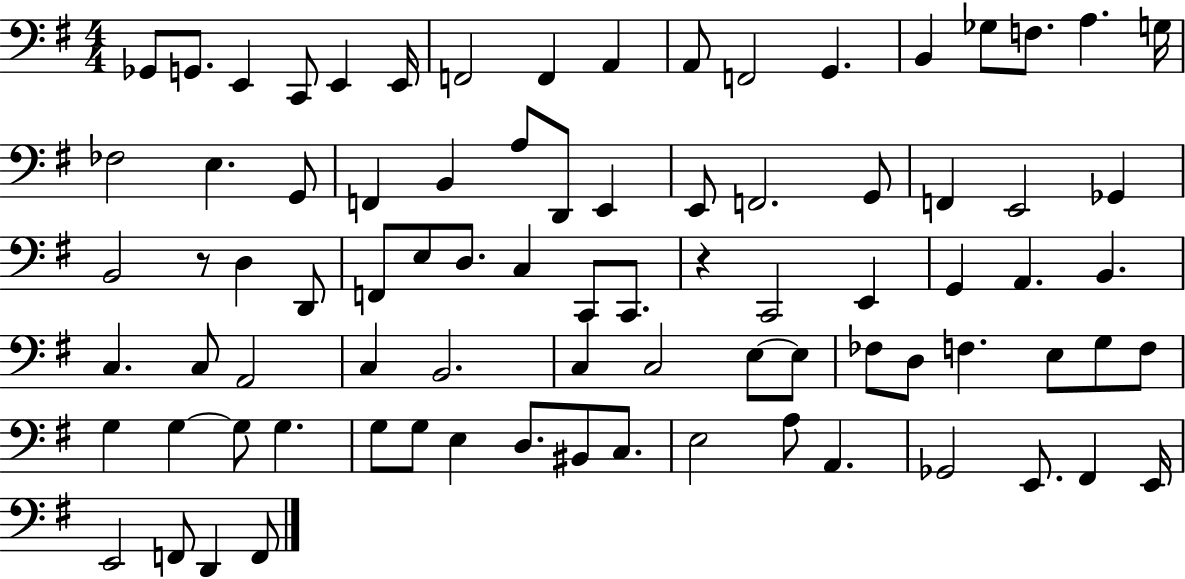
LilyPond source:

{
  \clef bass
  \numericTimeSignature
  \time 4/4
  \key g \major
  ges,8 g,8. e,4 c,8 e,4 e,16 | f,2 f,4 a,4 | a,8 f,2 g,4. | b,4 ges8 f8. a4. g16 | \break fes2 e4. g,8 | f,4 b,4 a8 d,8 e,4 | e,8 f,2. g,8 | f,4 e,2 ges,4 | \break b,2 r8 d4 d,8 | f,8 e8 d8. c4 c,8 c,8. | r4 c,2 e,4 | g,4 a,4. b,4. | \break c4. c8 a,2 | c4 b,2. | c4 c2 e8~ e8 | fes8 d8 f4. e8 g8 f8 | \break g4 g4~ g8 g4. | g8 g8 e4 d8. bis,8 c8. | e2 a8 a,4. | ges,2 e,8. fis,4 e,16 | \break e,2 f,8 d,4 f,8 | \bar "|."
}